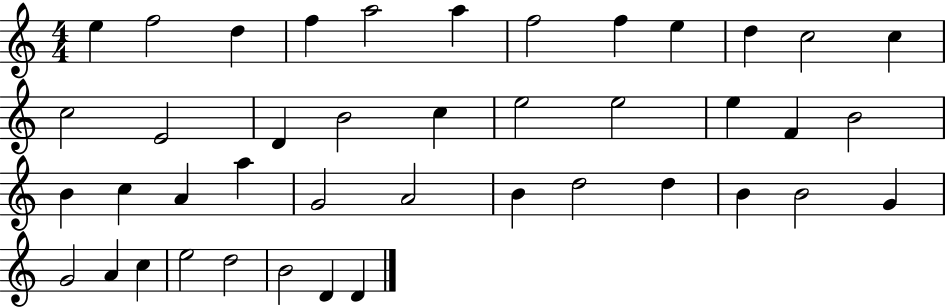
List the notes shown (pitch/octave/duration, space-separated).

E5/q F5/h D5/q F5/q A5/h A5/q F5/h F5/q E5/q D5/q C5/h C5/q C5/h E4/h D4/q B4/h C5/q E5/h E5/h E5/q F4/q B4/h B4/q C5/q A4/q A5/q G4/h A4/h B4/q D5/h D5/q B4/q B4/h G4/q G4/h A4/q C5/q E5/h D5/h B4/h D4/q D4/q